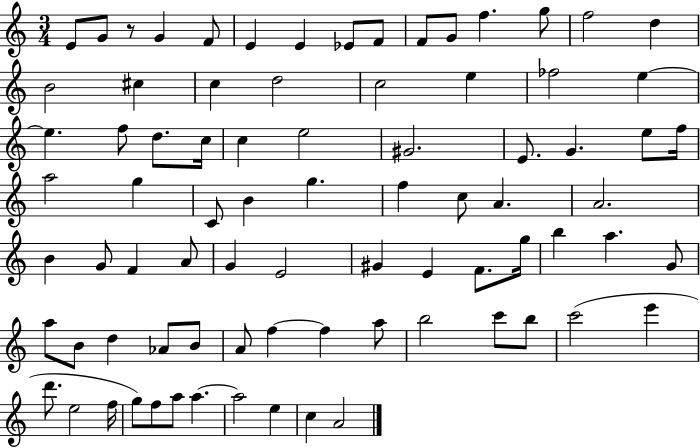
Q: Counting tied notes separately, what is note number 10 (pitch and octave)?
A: G4